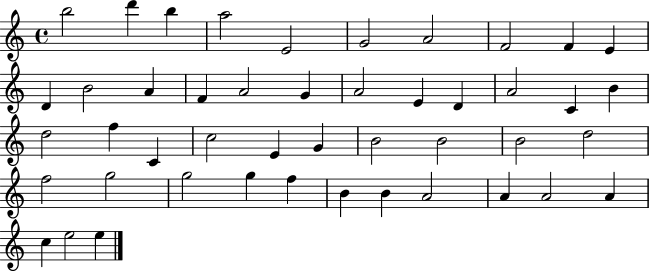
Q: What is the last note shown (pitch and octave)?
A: E5